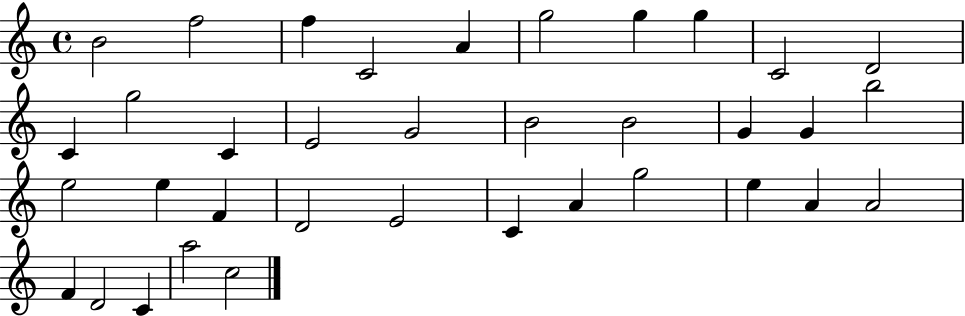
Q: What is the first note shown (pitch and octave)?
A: B4